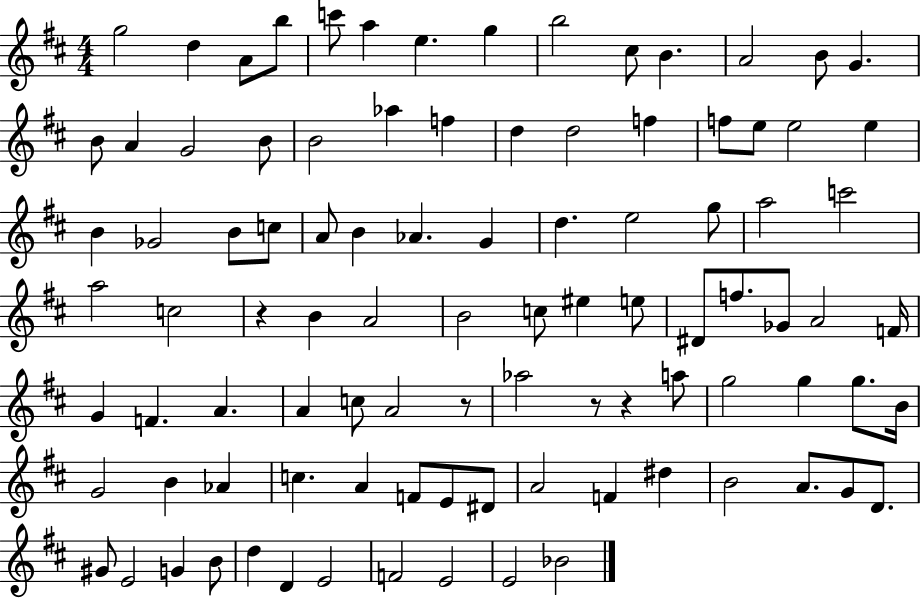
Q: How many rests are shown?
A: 4